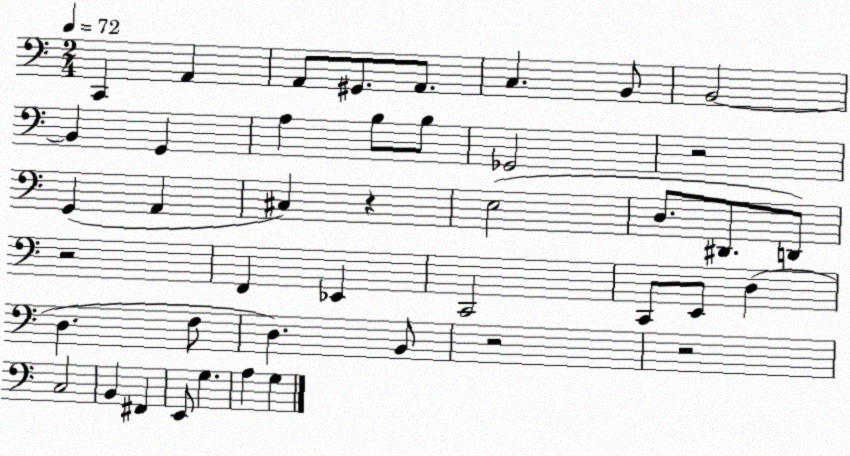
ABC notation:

X:1
T:
M:2/4
L:1/8
Q:1/4=72
K:C clef=bass
C,,2 A,,2 | A,, ^G,,3/2 A,,3/2 | C,3 B,, | B,,4- |
B,,2 G,,2 | A,2 B, B, | _G,,4 | z4 |
(G,,2 A,,2 | ^C,2) z2 | (E,4 | D,3/2 ^D,,3/2 =D,,) |
z4 | F,,2 _E,,2 | C,,4 | C,, E,, (D,2 |
D,3 F, | D,3) B,, | z4 | z4 |
C,4 | B,,2 ^F,,2 | E,, G,3 | A,2 G,2 |]